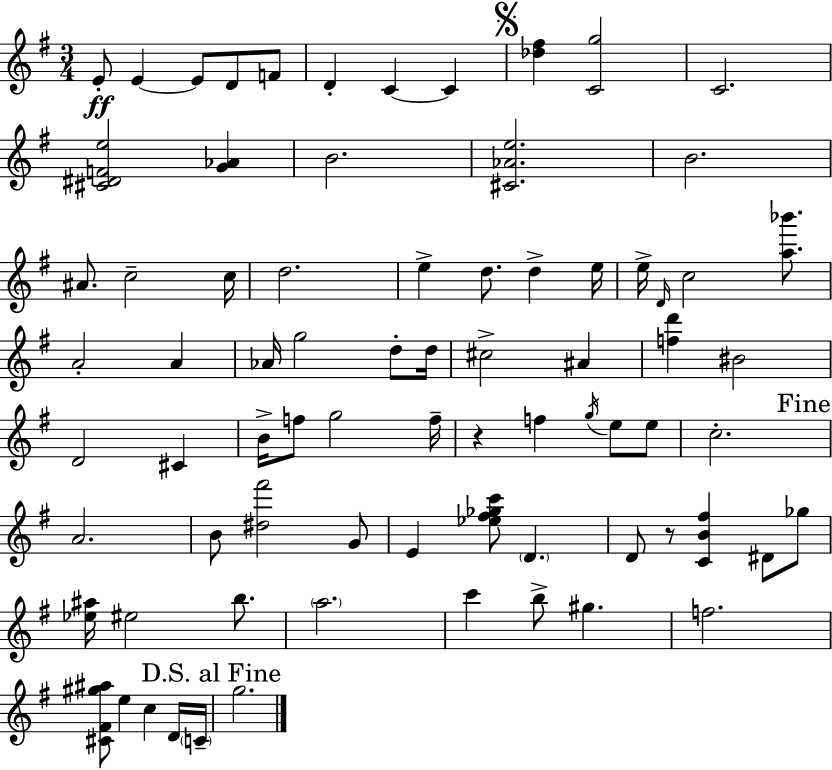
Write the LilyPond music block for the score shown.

{
  \clef treble
  \numericTimeSignature
  \time 3/4
  \key e \minor
  e'8-.\ff e'4~ e'8 d'8 f'8 | d'4-. c'4~ c'4 | \mark \markup { \musicglyph "scripts.segno" } <des'' fis''>4 <c' g''>2 | c'2. | \break <cis' dis' f' e''>2 <g' aes'>4 | b'2. | <cis' aes' e''>2. | b'2. | \break ais'8. c''2-- c''16 | d''2. | e''4-> d''8. d''4-> e''16 | e''16-> \grace { d'16 } c''2 <a'' bes'''>8. | \break a'2-. a'4 | aes'16 g''2 d''8-. d''16 | cis''2-> ais'4 | <f'' d'''>4 bis'2 | \break d'2 cis'4 | b'16-> f''8 g''2 f''16-- | r4 f''4 \acciaccatura { g''16 } e''8 e''8 | c''2.-. | \break \once \override Score.RehearsalMark.break-visibility = #begin-of-line-invisible \once \override Score.RehearsalMark.self-alignment-X = #RIGHT \mark "Fine" a'2. | b'8 <dis'' fis'''>2 g'8 | e'4 <ees'' fis'' ges'' c'''>8 \parenthesize d'4. | d'8 r8 <c' b' fis''>4 dis'8 ges''8 | \break <ees'' ais''>16 eis''2 b''8. | \parenthesize a''2. | c'''4 b''8-> gis''4. | f''2. | \break <cis' fis' gis'' ais''>8 e''4 c''4 d'16 \parenthesize c'16-- | g''2. | \once \override Score.RehearsalMark.break-visibility = #begin-of-line-invisible \once \override Score.RehearsalMark.self-alignment-X = #RIGHT \mark "D.S. al Fine" \bar "|."
}